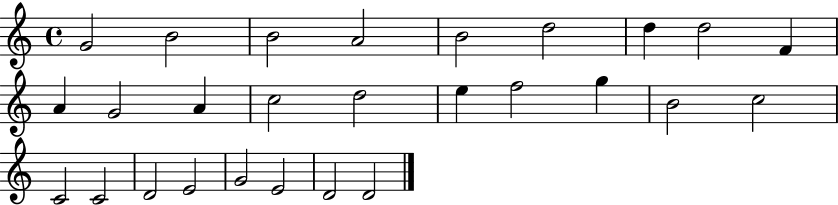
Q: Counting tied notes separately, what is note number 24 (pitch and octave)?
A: G4